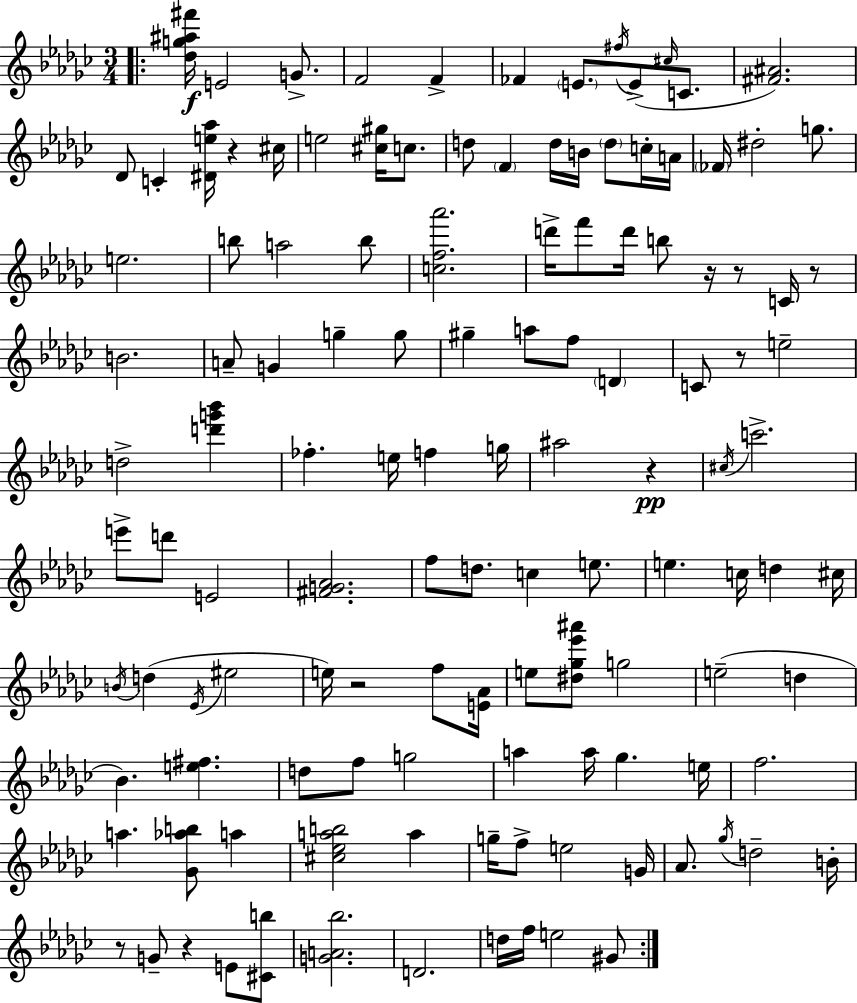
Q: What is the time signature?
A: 3/4